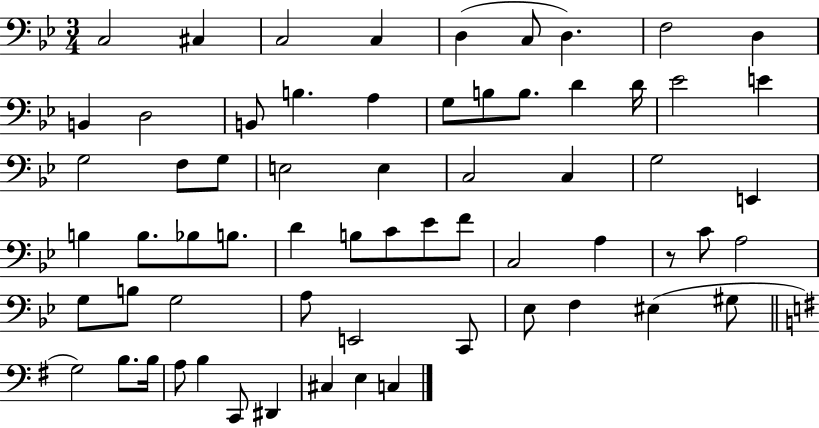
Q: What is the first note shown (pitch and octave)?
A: C3